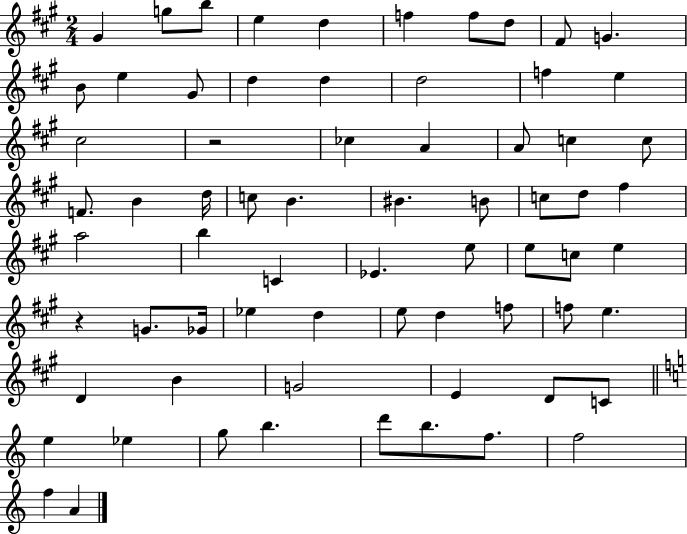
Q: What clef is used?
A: treble